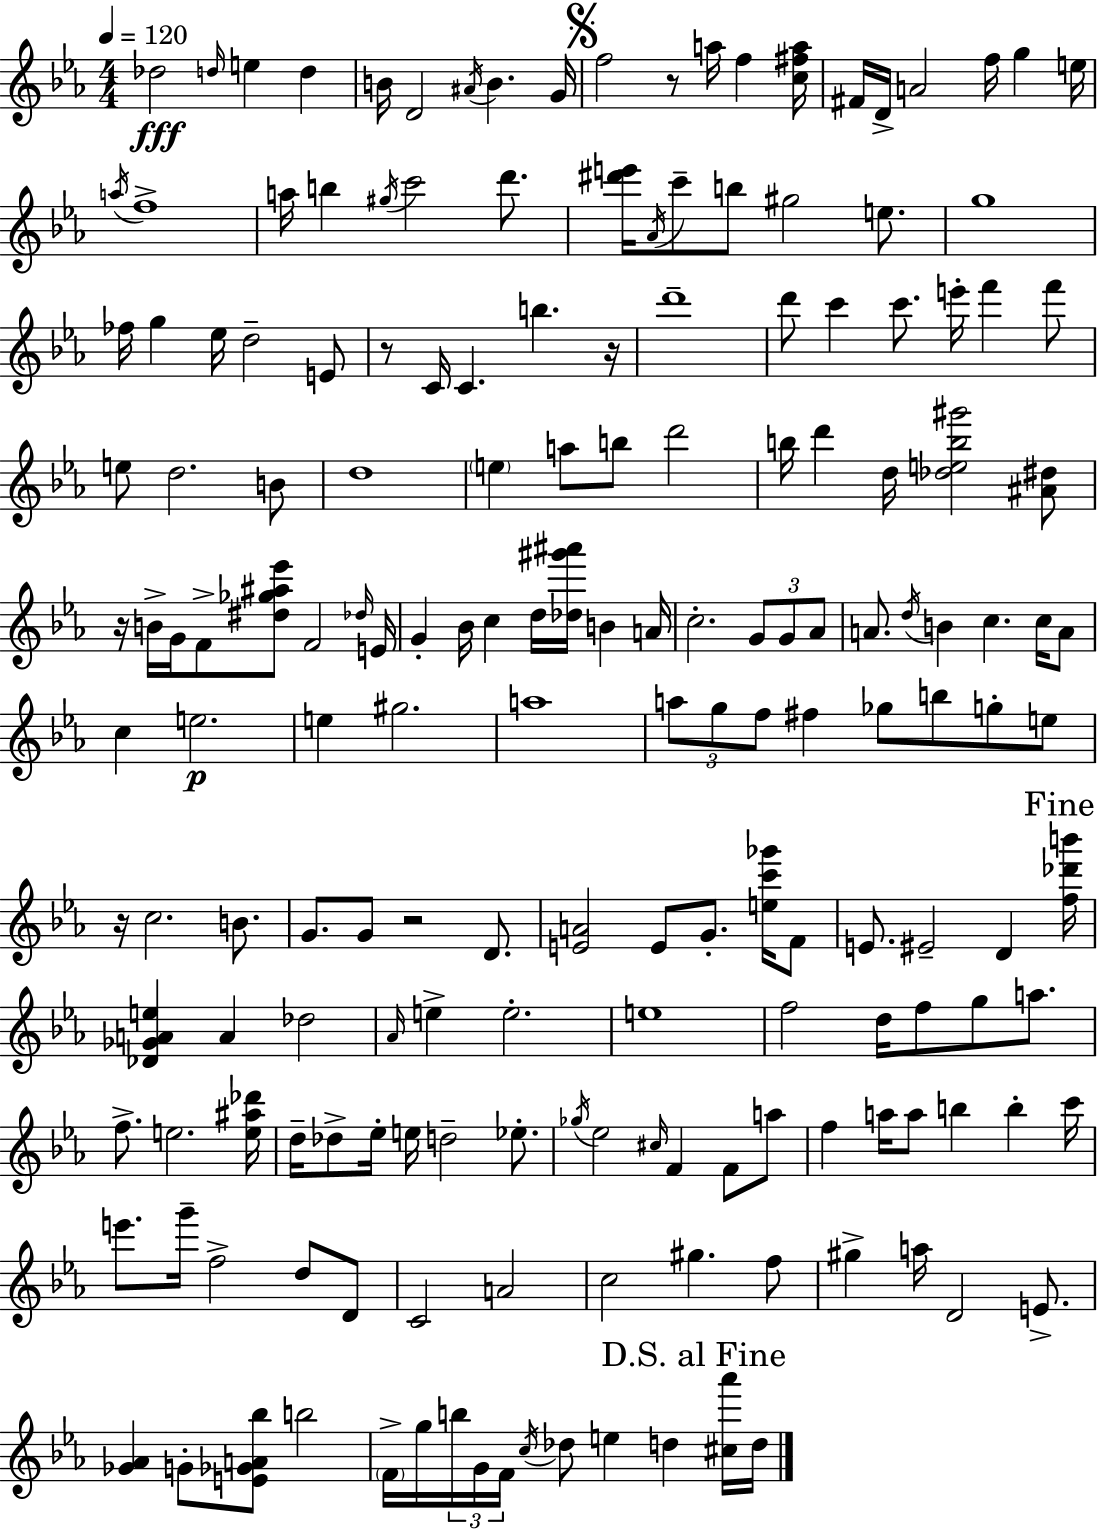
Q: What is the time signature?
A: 4/4